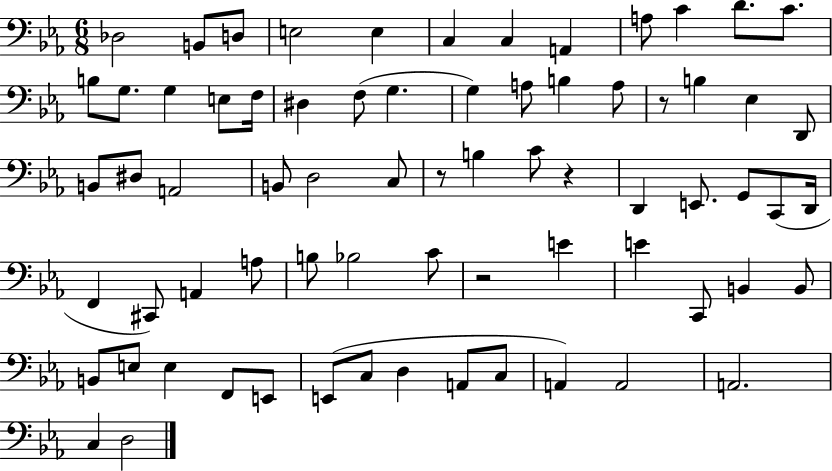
Db3/h B2/e D3/e E3/h E3/q C3/q C3/q A2/q A3/e C4/q D4/e. C4/e. B3/e G3/e. G3/q E3/e F3/s D#3/q F3/e G3/q. G3/q A3/e B3/q A3/e R/e B3/q Eb3/q D2/e B2/e D#3/e A2/h B2/e D3/h C3/e R/e B3/q C4/e R/q D2/q E2/e. G2/e C2/e D2/s F2/q C#2/e A2/q A3/e B3/e Bb3/h C4/e R/h E4/q E4/q C2/e B2/q B2/e B2/e E3/e E3/q F2/e E2/e E2/e C3/e D3/q A2/e C3/e A2/q A2/h A2/h. C3/q D3/h